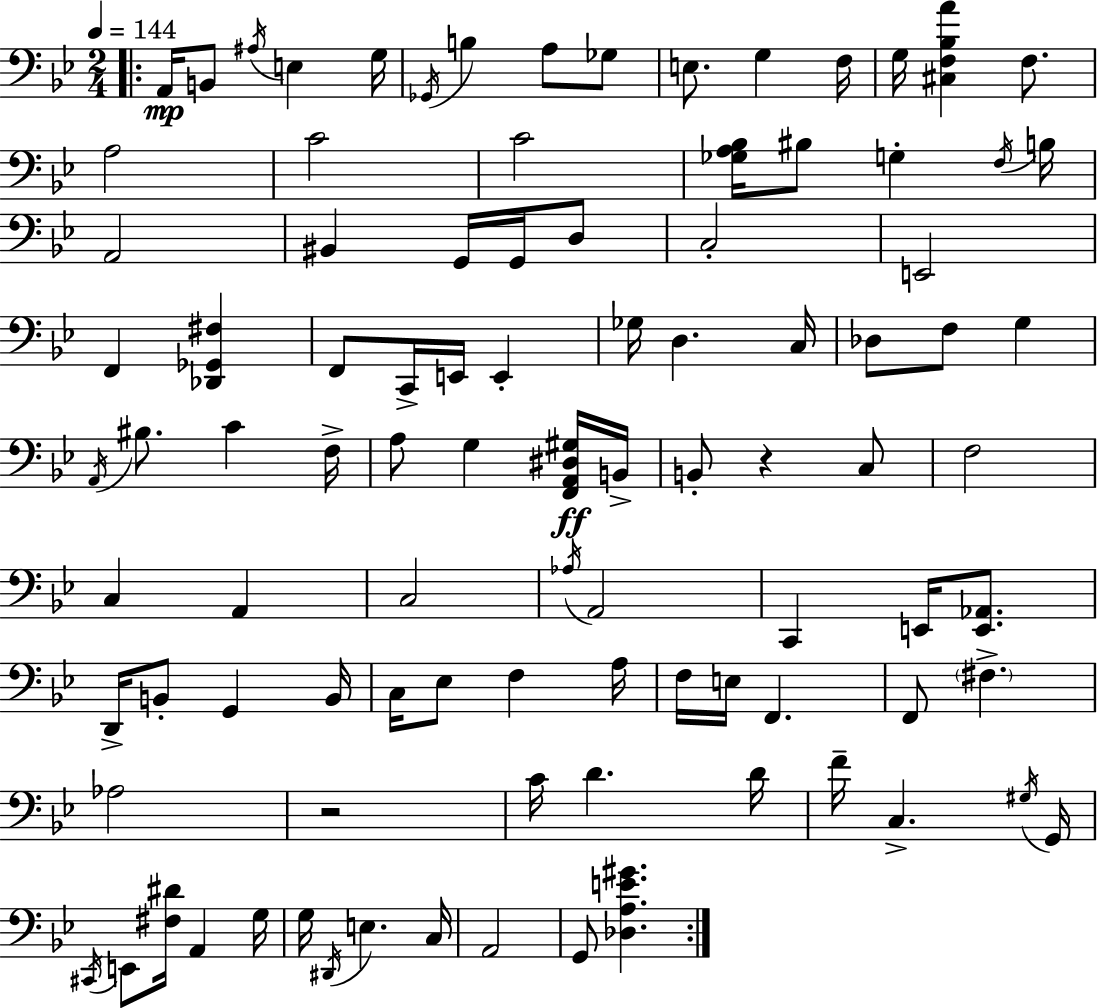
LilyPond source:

{
  \clef bass
  \numericTimeSignature
  \time 2/4
  \key bes \major
  \tempo 4 = 144
  \repeat volta 2 { \bar ".|:" a,16\mp b,8 \acciaccatura { ais16 } e4 g16 | \acciaccatura { ges,16 } b4 a8 ges8 | e8. g4 f16 | g16 <cis f bes a'>4 f8. | \break a2 | c'2 | c'2 | <ges a bes>16 bis8 g4-. \acciaccatura { f16 } b16 | \break a,2 | bis,4 g,16 g,16 d8 | c2-. | e,2 | \break f,4 <des, ges, fis>4 | f,8 c,16-> e,16 e,4-. | ges16 d4. c16 | des8 f8 g4 | \break \acciaccatura { a,16 } bis8. c'4 f16-> | a8 g4 <f, a, dis gis>16\ff b,16-> | b,8-. r4 c8 | f2 | \break c4 a,4 | c2 | \acciaccatura { aes16 } a,2 | c,4 e,16 <e, aes,>8. | \break d,16-> b,8-. g,4 b,16 | c16 ees8 f4 a16 | f16 e16 f,4. | f,8 \parenthesize fis4.-> | \break aes2 | r2 | c'16 d'4. d'16 | f'16-- c4.-> \acciaccatura { gis16 } g,16 | \break \acciaccatura { cis,16 } e,8 <fis dis'>16 a,4 g16 | g16 \acciaccatura { dis,16 } e4. c16 | a,2 | g,8 <des a e' gis'>4. | \break }
}